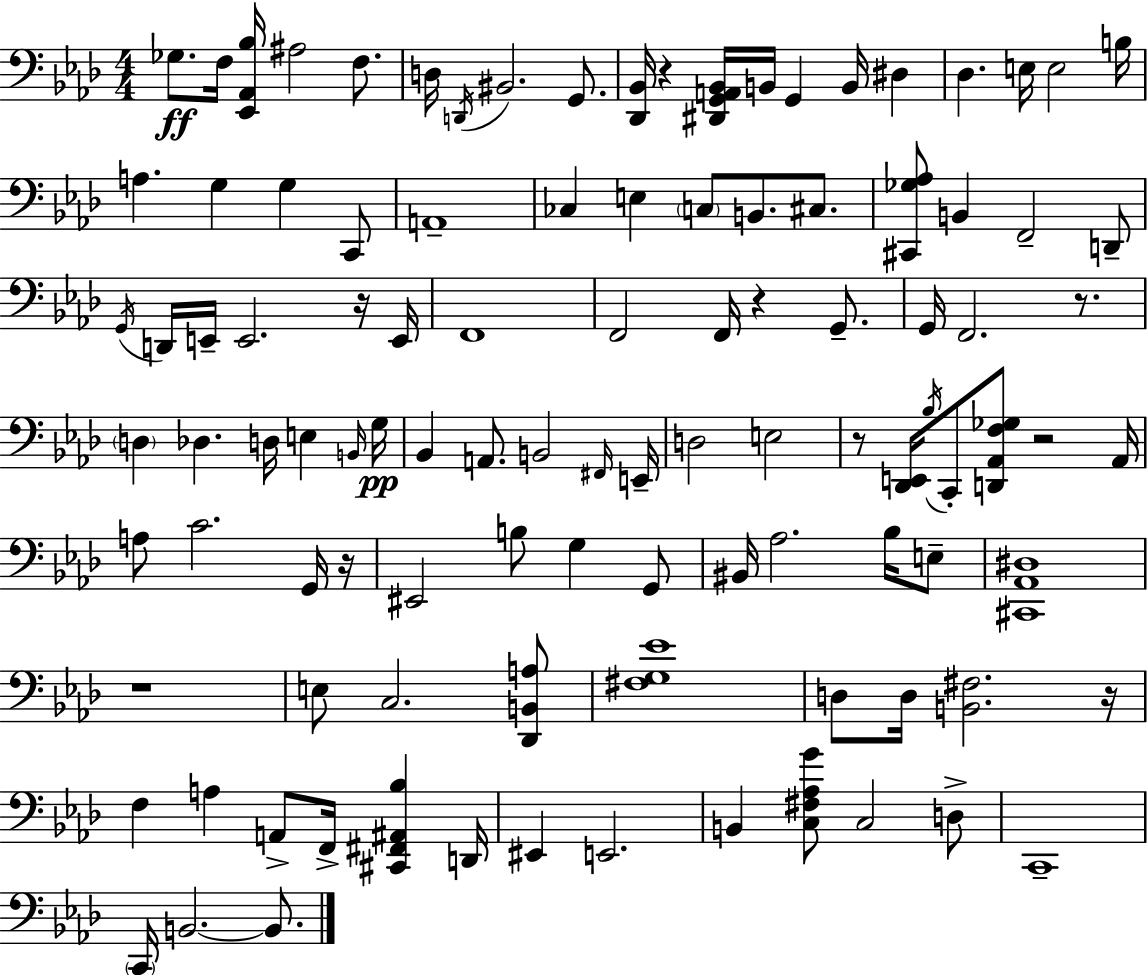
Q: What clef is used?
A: bass